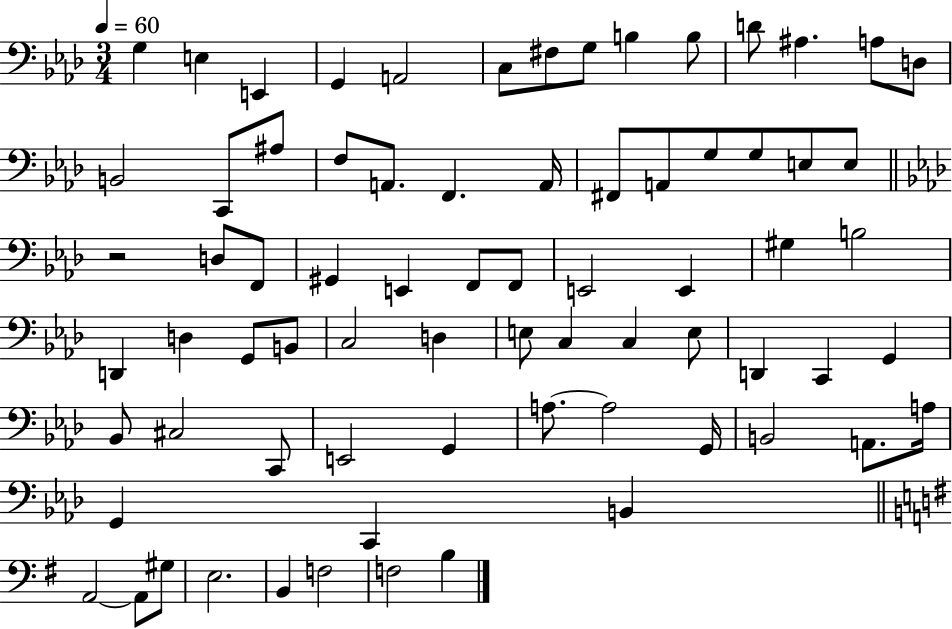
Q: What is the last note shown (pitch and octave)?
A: B3